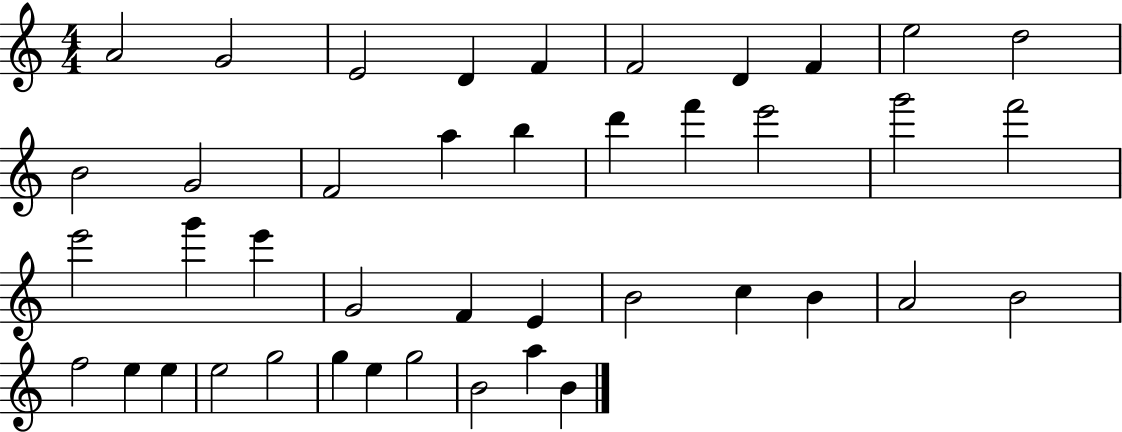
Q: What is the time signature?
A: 4/4